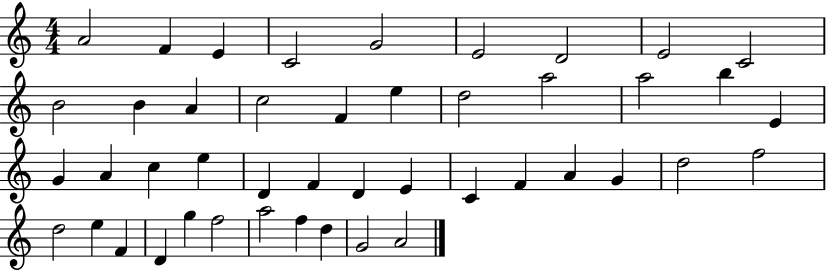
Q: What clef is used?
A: treble